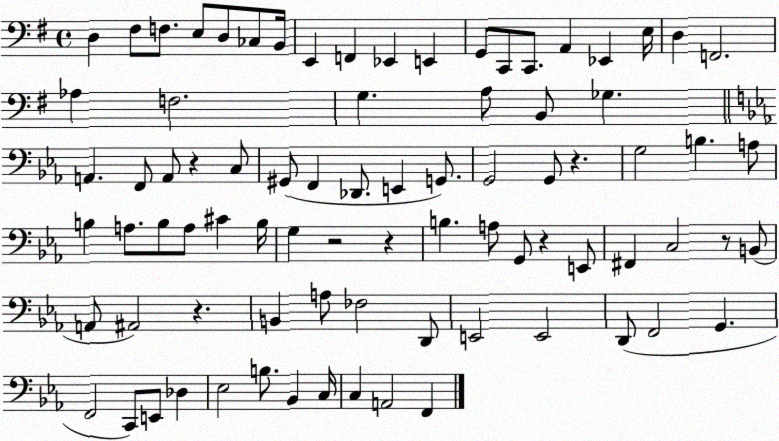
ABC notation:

X:1
T:
M:C
L:1/8
K:G clef=bass
D,2 F, =F,3/2 E, D, _C, B,,/2 | E,,2 =F,,2 _E,,2 =E,,2 | G,, C,, C,,3/2 A,,2 _E,,2 =E,/2 | D,2 =F,,6 |
_A,2 =F,6 | G,3 A, B,, _G,3 ||
K:Eb clef=bass
=A,,3 F,, =A,, z2 C, | (^G,, F,,2 _D,,3/2 =E,,2 =G,,3/2) | G,,4 G,, z3 | G,4 =B,3 =A, |
=B,2 =A,3/2 =B, =A, ^C2 =B,/2 | G,2 z4 z2 | =B,3 =A, G,, z2 =E,, | ^F,,2 C,4 z (=B,, |
=A,, ^A,,4) z3 | =B,,2 =A, _F,4 D,, | =E,,4 =E,,4 | (D,, F,,4 G,,3 |
F,,4 C,,) =E,, _D,2 | E,4 =B,3/2 _B,,2 C,/2 | C,2 =A,,4 F,,2 |]